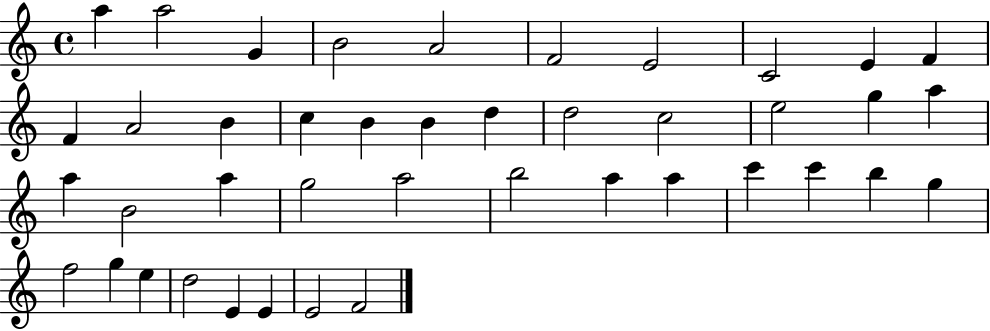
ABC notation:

X:1
T:
M:C
L:1/8
K:C
a2 a4 G2 | B4 A4 | F4 E4 | C4 E2 F2 |
F2 A4 B2 | c2 B2 B2 d2 | d4 c4 | e4 g2 a2 |
a2 B4 a2 | g4 a4 | b4 a2 a2 | c'2 c'2 b2 g2 |
f4 g2 e2 | d4 E2 E2 | E4 F4 |]